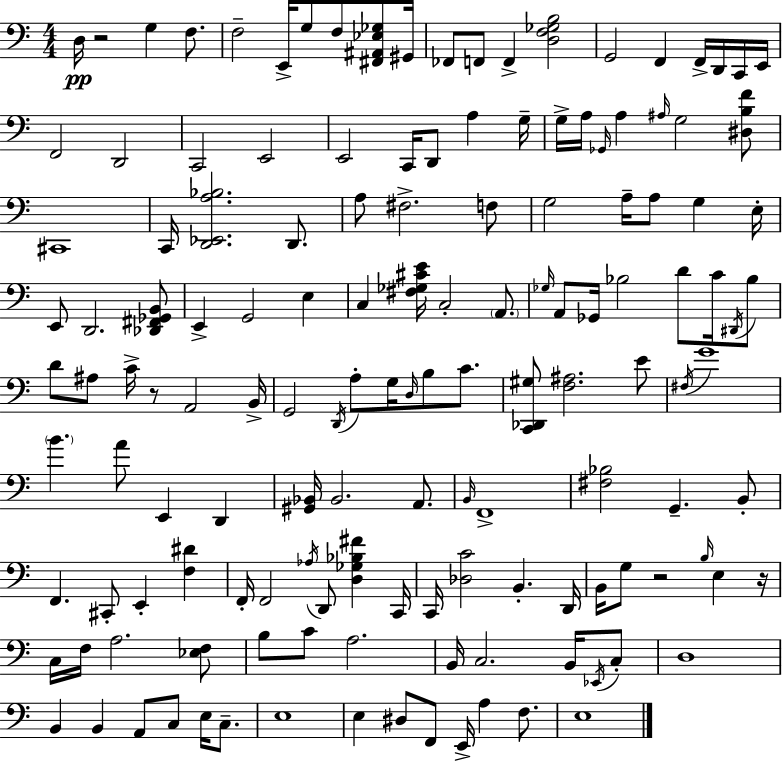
X:1
T:
M:4/4
L:1/8
K:C clef=bass
!pp!D,/2 z4 G,2 F,3/2 | !tenuto!F,4 !accent!E,,/2 G, F, [^F,,^A,,_E,_G,] ^G,,/2 | _F,, =F,, !accent!=F,,2 [D,=F,_G,B,]4 | G,,4 F,,2 !accent!F,,/2 D,,/2 C,,/2 E,,/2 |
F,,4 D,,4 | C,,4 E,,4 | E,,4 C,,/2 D,, A,2 !tenuto!G,/2 | !accent!G,/2 A,/2 {_G,,/2} A,2 {^A,/2} =G,4 [^D,B,F] |
^C,,8 | C,,/2 [D,,_E,,A,_B,]6 D,,3/2 | A, !accent!^F,6 =F, | G,4 !tenuto!A,/2 A, G,2 .E,/2 |
E,, D,,6 [_D,,^F,,_G,,B,,] | !accent!E,,2 G,,4 E,2 | C,2 [^F,_G,^CE]/2 .=C,4 A,,3/2 | {_G,/2} A,, _G,,/2 _B,4 D C/2 {/^D,,/2} _B, |
D ^A, !accent!C/2 z =A,,4 !accent!B,,/2 | G,,4 {/D,,/2} .A, G,/2 {D,/2} B, C3/2 | [C,,_D,,^G,] [F,^A,]6 E | {/^F,/2} G8 |
B3 A E,,2 D,,2 | [^G,,_B,,]/2 _B,,6 A,,3/2 | {B,,/2} !accent!F,,8 | [^F,_B,]4 !tenuto!G,,3 .=B,, |
F,,3 .^C,, .E,,2 [F,^D]2 | .F,,/2 F,,4 {/_A,/2} D,, [D,_G,_B,^F]2 C,,/2 | C,,/2 [_D,C]4 .B,,3 =D,,/2 | B,,/2 G, z4 {B,/2} E,2 z/2 |
C,/2 F,/2 A,6 [_E,F,] | B, C A,6 | B,,/2 C,6 B,,/2 {/_E,,/2} .C, | D,8 |
B,,2 B,,2 A,, C, E,/2 !tenuto!C,3/2 | E,8 | E,2 ^D, F,, !accent!E,,/2 A,2 F,3/2 | E,8 |]